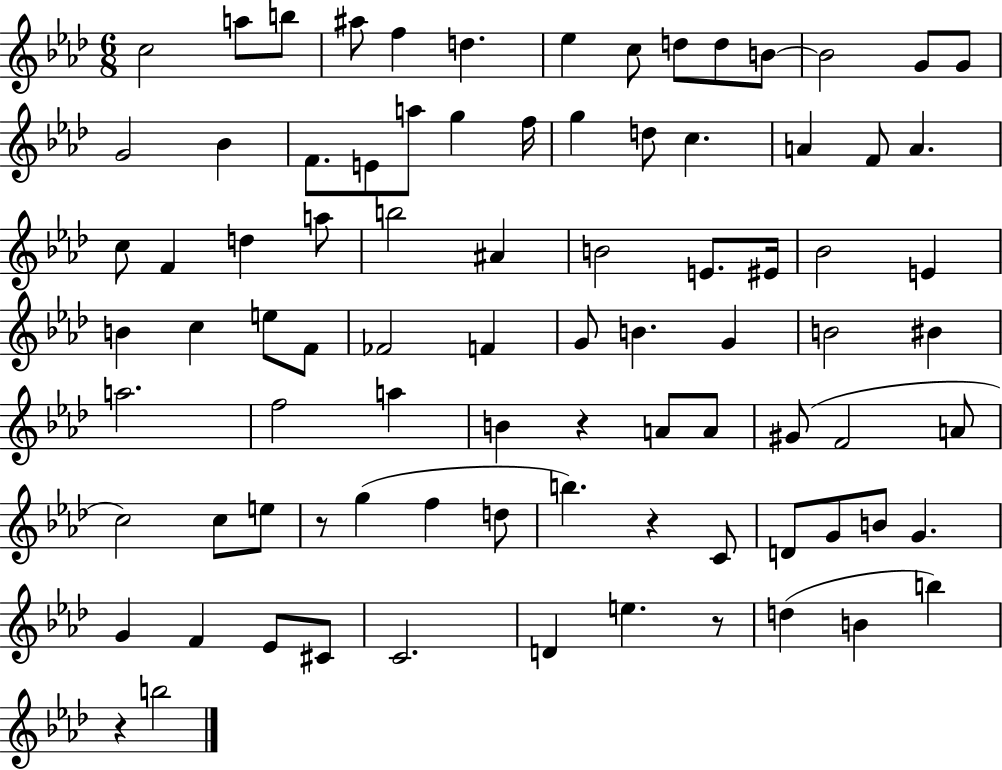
X:1
T:
M:6/8
L:1/8
K:Ab
c4 =a =b | ^a f2 =d3 | e2 c =d =d =B- | =B4 G G |
G4 B2 | F3/2 =E =a g2 f/2 | g2 =d c3 | =A2 F =A3 |
c F2 =d2 =a | =b4 ^A2 | =B4 =E3/2 ^E/2 | B4 =E2 |
=B2 c2 =e F | _F4 =F2 | G =B3 G2 | =B4 ^B2 |
=a6 | f4 =a2 | =B2 z2 =A =A | (^G F4 =A |
c4) c =e | z (g2 f2 =d | =b3) z2 C | =D G =B G3 |
G2 F2 E ^C | C6 | =D2 =e3 z | (=d2 =B2 =b2) |
z2 =b4 |]